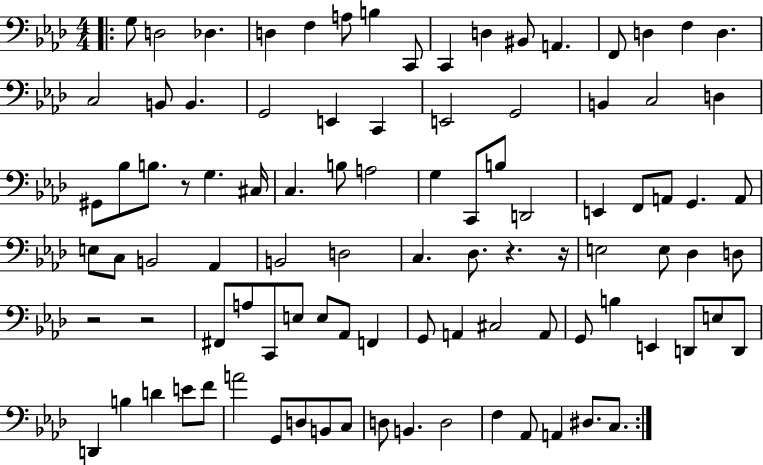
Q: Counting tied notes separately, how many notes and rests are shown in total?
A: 96